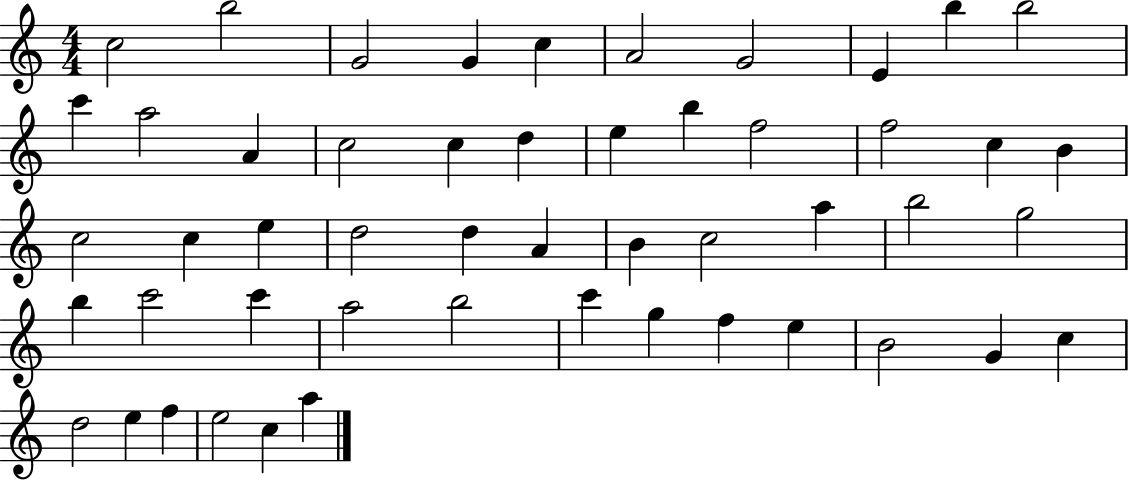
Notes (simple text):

C5/h B5/h G4/h G4/q C5/q A4/h G4/h E4/q B5/q B5/h C6/q A5/h A4/q C5/h C5/q D5/q E5/q B5/q F5/h F5/h C5/q B4/q C5/h C5/q E5/q D5/h D5/q A4/q B4/q C5/h A5/q B5/h G5/h B5/q C6/h C6/q A5/h B5/h C6/q G5/q F5/q E5/q B4/h G4/q C5/q D5/h E5/q F5/q E5/h C5/q A5/q